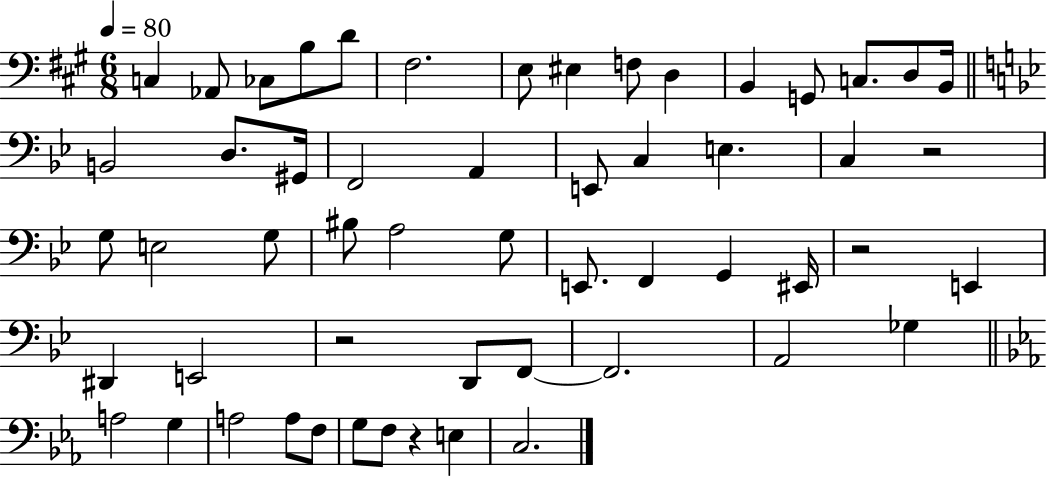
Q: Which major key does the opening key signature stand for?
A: A major